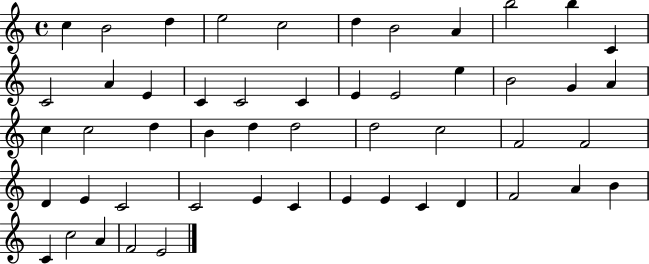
X:1
T:
M:C
L:1/8
K:C
c2 B4 d2 | e4 c4 | d2 B4 A2 | b4 b2 C2 |
C4 A2 E2 | C2 C4 C2 | E2 E4 e2 | B4 G2 A2 |
c2 c4 d2 | B2 d2 d4 | d4 c4 | F4 F4 |
D2 E2 C4 | C4 E2 C2 | E2 E2 C2 D2 | F4 A2 B2 |
C2 c4 A2 | F4 E4 |]